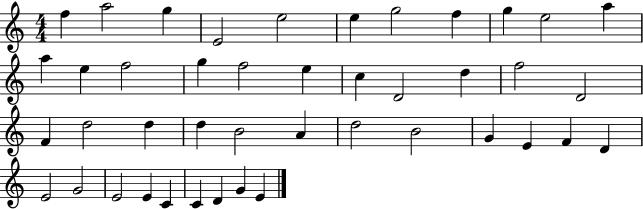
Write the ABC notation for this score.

X:1
T:
M:4/4
L:1/8
K:C
f2 a4 g2 | E4 e4 | e2 g4 f2 | g2 e4 a2 |
a2 e2 f4 | g2 f4 e2 | c2 D4 d2 | f4 D4 |
F2 d4 d2 | d2 B4 A2 | d4 B4 | G2 E2 F2 D2 |
E4 G4 | E4 E2 C2 | C2 D2 G2 E2 |]